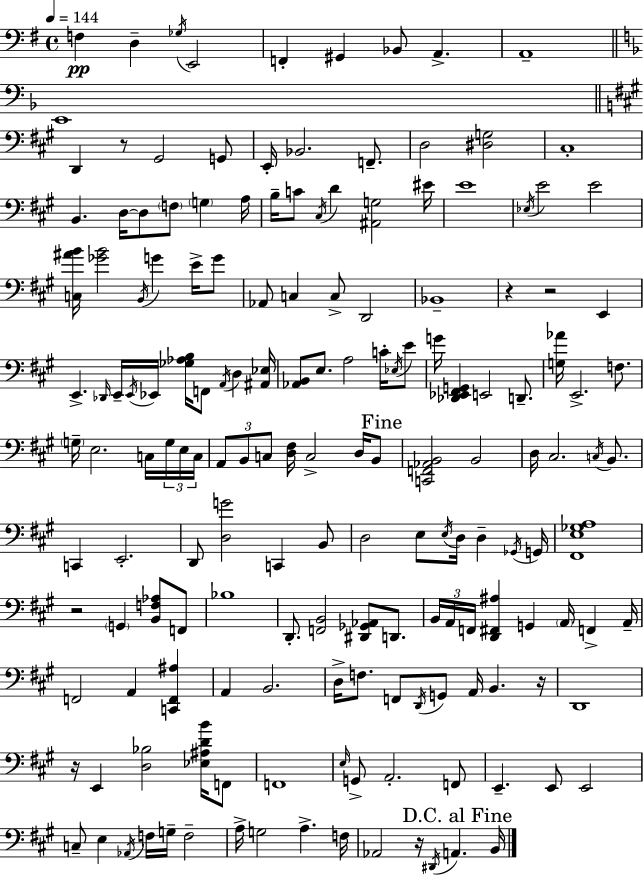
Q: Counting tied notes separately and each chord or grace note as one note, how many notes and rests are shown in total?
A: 165